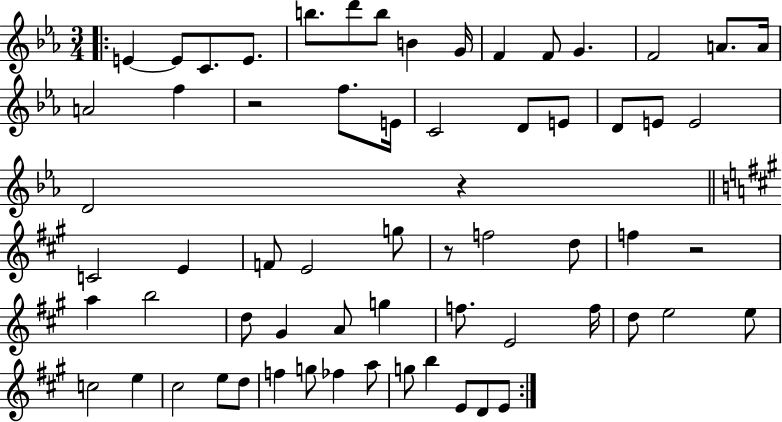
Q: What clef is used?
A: treble